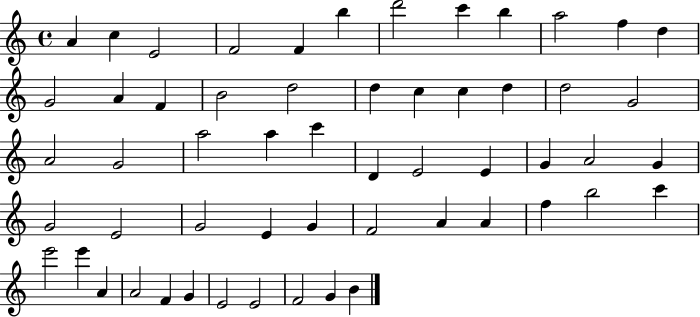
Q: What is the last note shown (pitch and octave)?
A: B4